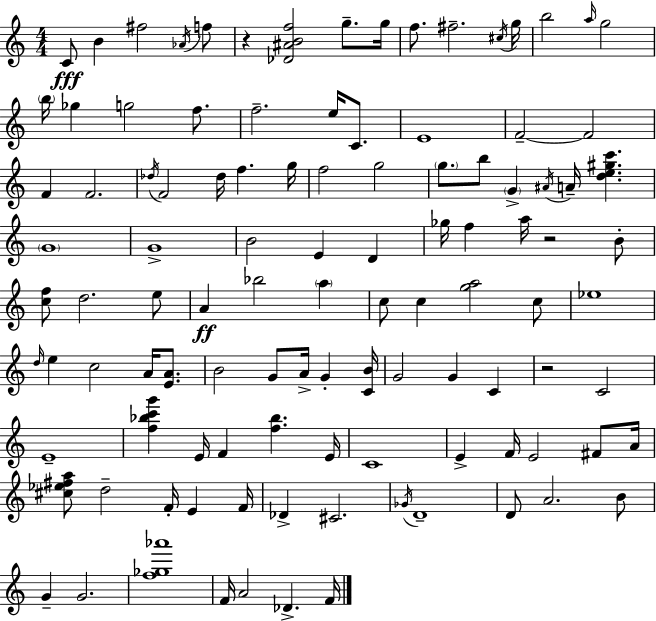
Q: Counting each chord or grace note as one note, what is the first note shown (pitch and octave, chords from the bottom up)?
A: C4